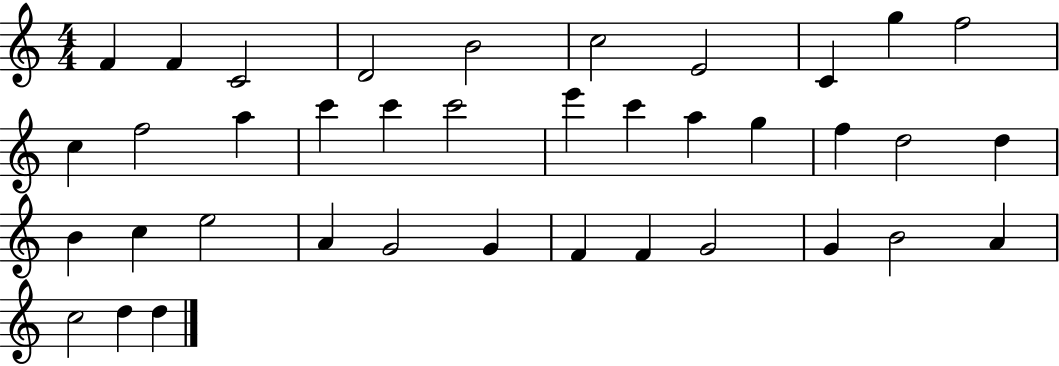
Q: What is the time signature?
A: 4/4